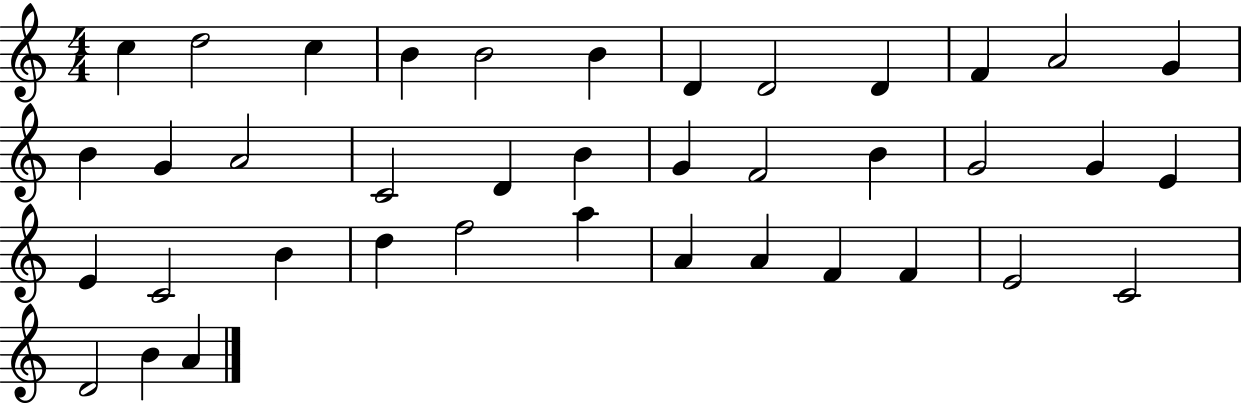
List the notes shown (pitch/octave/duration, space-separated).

C5/q D5/h C5/q B4/q B4/h B4/q D4/q D4/h D4/q F4/q A4/h G4/q B4/q G4/q A4/h C4/h D4/q B4/q G4/q F4/h B4/q G4/h G4/q E4/q E4/q C4/h B4/q D5/q F5/h A5/q A4/q A4/q F4/q F4/q E4/h C4/h D4/h B4/q A4/q